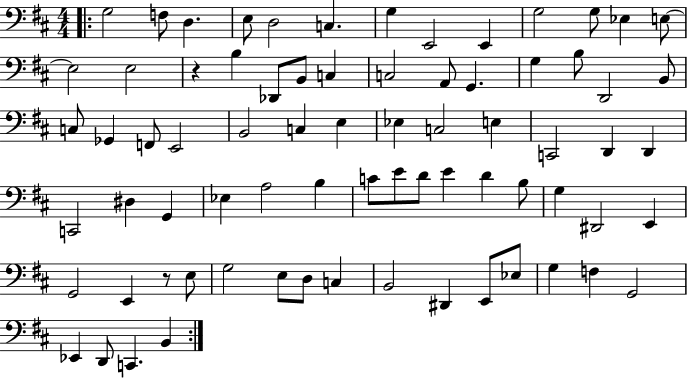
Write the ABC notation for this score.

X:1
T:
M:4/4
L:1/8
K:D clef=bass
|: G,4 =F, D,3 | E, D,4 =C,3 | G,2 E,,4 E,,2 | G,4 G, _E,2 =E,- |
E,4 E,4 | z2 B,2 _D,, B,, =C,2 | =C,4 A,, G,,3 | G,2 B, D,,4 B,, |
=C, _G,,2 =F,, E,,4 | B,,4 =C,2 E,2 | _E,2 =C,4 =E,2 | =C,,4 D,,2 D,,2 |
=C,,4 ^D,2 G,,2 | _E,2 A,4 B,2 | =C E D E2 D2 B, | G,2 ^D,,4 E,,2 |
G,,4 E,,2 z E, | G,4 E, D, =C,2 | B,,4 ^D,,2 E,, _E, | G,2 =F,2 G,,4 |
_E,,2 D,, =C,,3 B,,2 :|